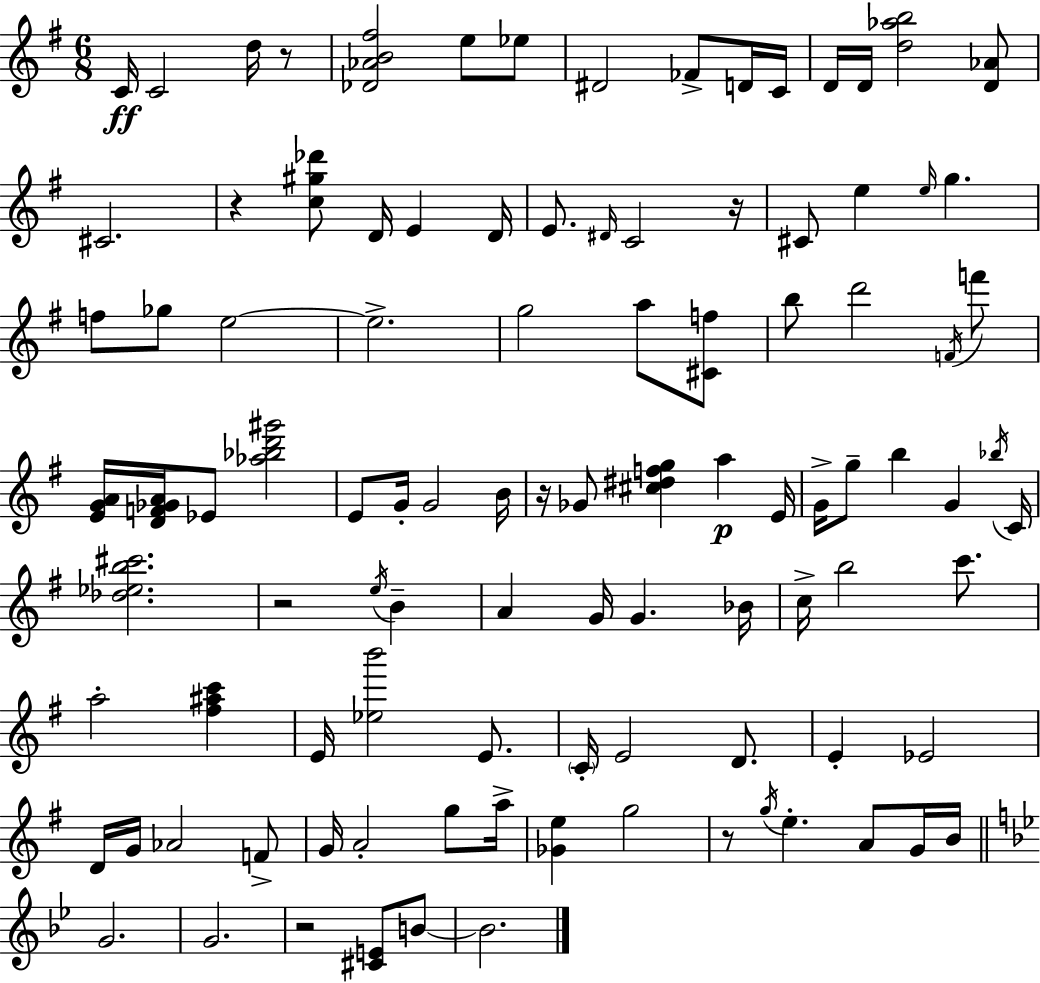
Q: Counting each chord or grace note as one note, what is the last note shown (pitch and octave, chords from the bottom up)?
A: B4